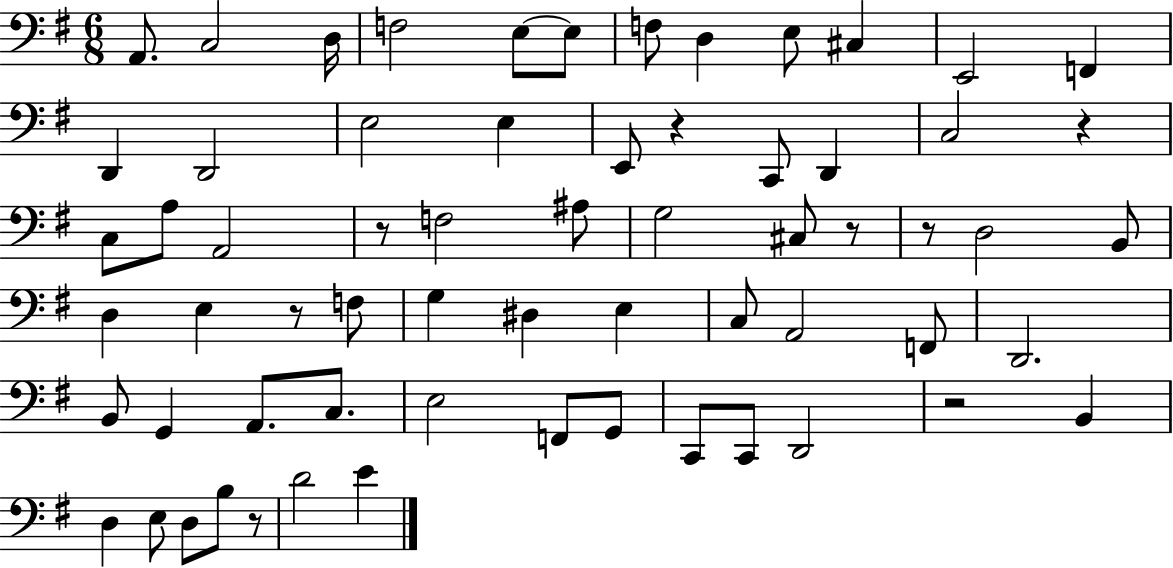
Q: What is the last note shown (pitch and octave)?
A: E4